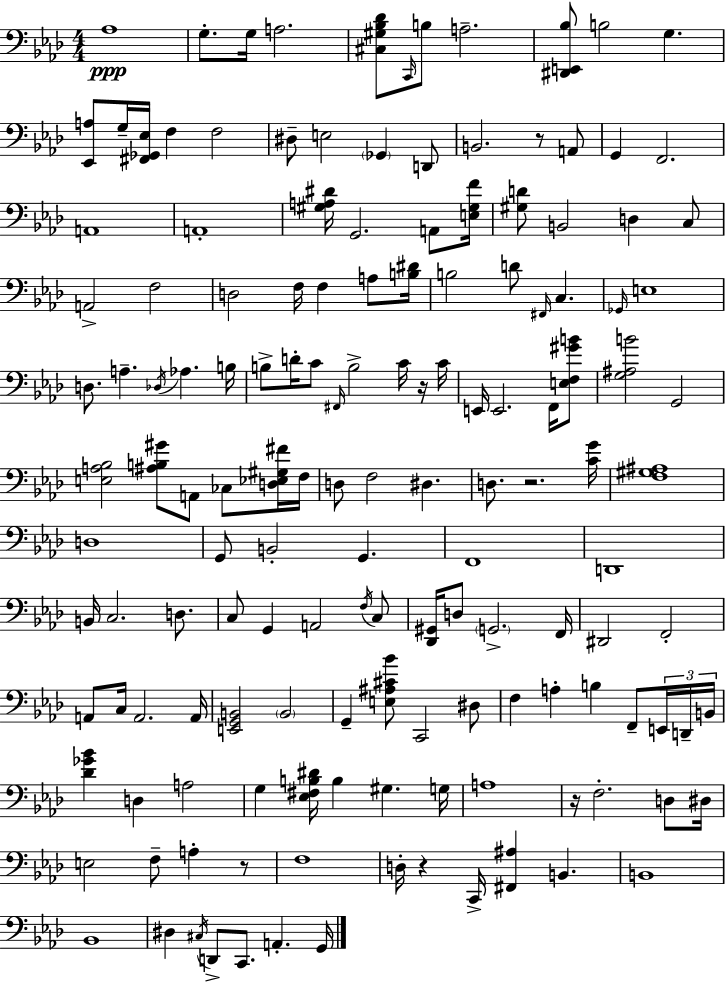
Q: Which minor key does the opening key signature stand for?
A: F minor